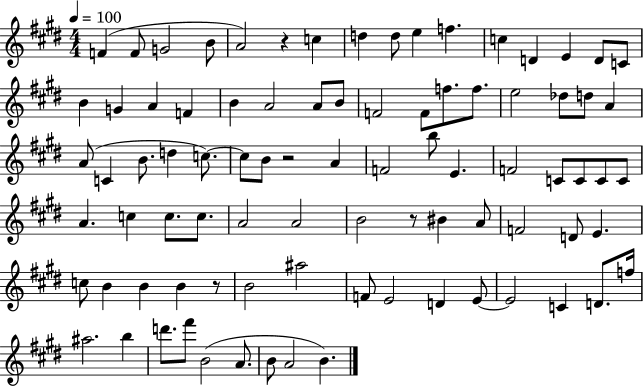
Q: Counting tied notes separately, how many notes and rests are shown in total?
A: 86